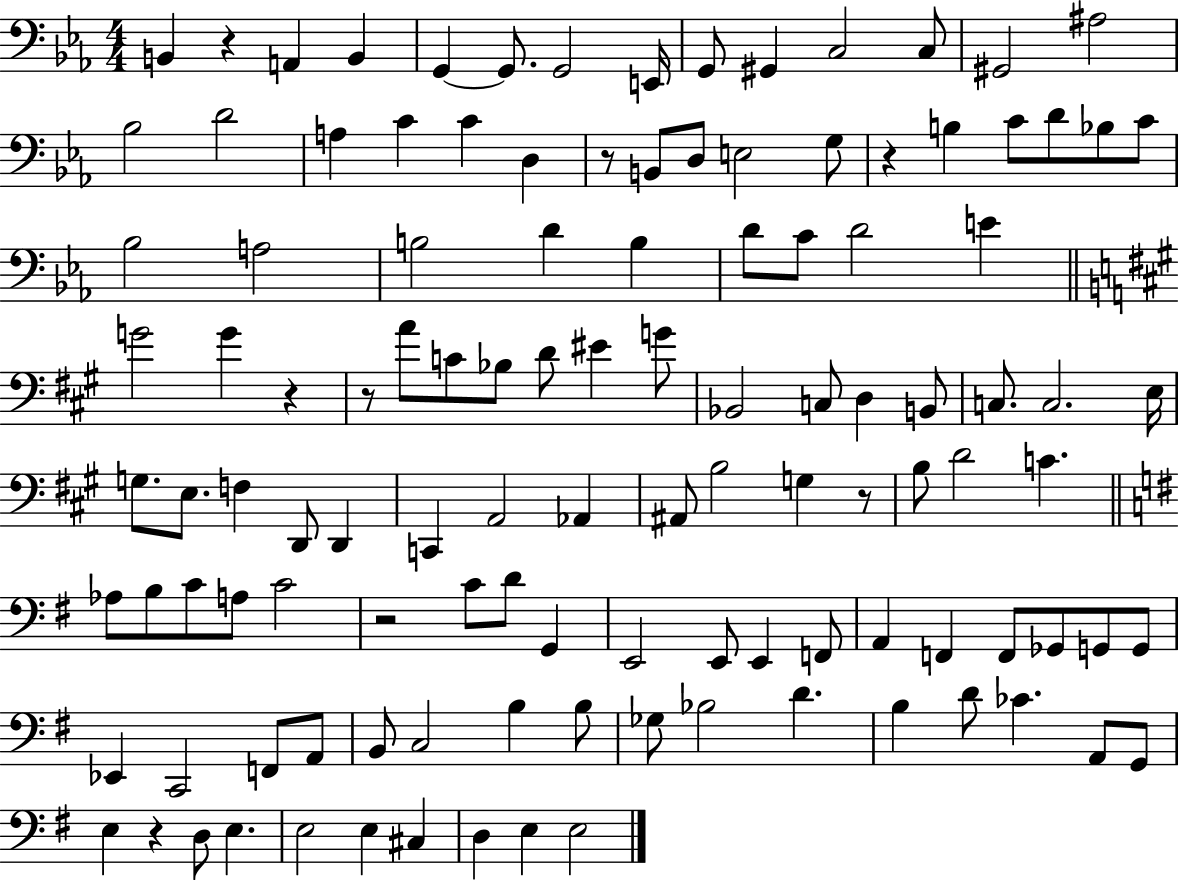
X:1
T:
M:4/4
L:1/8
K:Eb clef=bass
=B,,2 z2 =A,,2 =B,,2 | G,,2- G,,3/2 G,,4 =E,,/2 | G,, ^G,,2 C,4 C, | ^G,,4 ^A,4 |
B,4 D4 | =A,2 C2 C2 D,2 | z =B,, D, =E,4 G, | z2 =B,2 C D _B, C |
B,4 =A,4 | =B,4 D2 =B,2 | D C D4 =E2 ||
K:A clef=bass
=G4 =G2 z2 | z A =C _B, D ^E2 =G | _B,,4 =C, D,2 =B,, | =C,3/2 =C,6 E,/2 |
=G,3/2 E,3/2 =F,2 D,, D,,2 | =C,,2 A,,4 _A,,2 | ^A,, B,4 =G,2 z | B, D4 =C3 ||
K:G clef=bass
_A, B, C =A, C4 | z4 C D G,,2 | E,,4 E,, E,,2 =F,, | A,,2 =F,,2 =F,, _G,, =G,, =G,, |
_E,,2 C,,4 =F,, A,, | B,, C,4 B,2 B, | _G, _B,4 D3 | B,2 D _C3 A,, G,, |
E,2 z2 D, E,3 | E,4 E,2 ^C,2 | D,2 E,2 E,4 |]